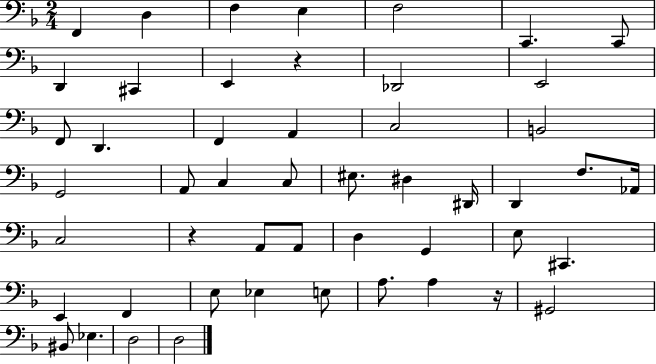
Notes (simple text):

F2/q D3/q F3/q E3/q F3/h C2/q. C2/e D2/q C#2/q E2/q R/q Db2/h E2/h F2/e D2/q. F2/q A2/q C3/h B2/h G2/h A2/e C3/q C3/e E#3/e. D#3/q D#2/s D2/q F3/e. Ab2/s C3/h R/q A2/e A2/e D3/q G2/q E3/e C#2/q. E2/q F2/q E3/e Eb3/q E3/e A3/e. A3/q R/s G#2/h B#2/e Eb3/q. D3/h D3/h